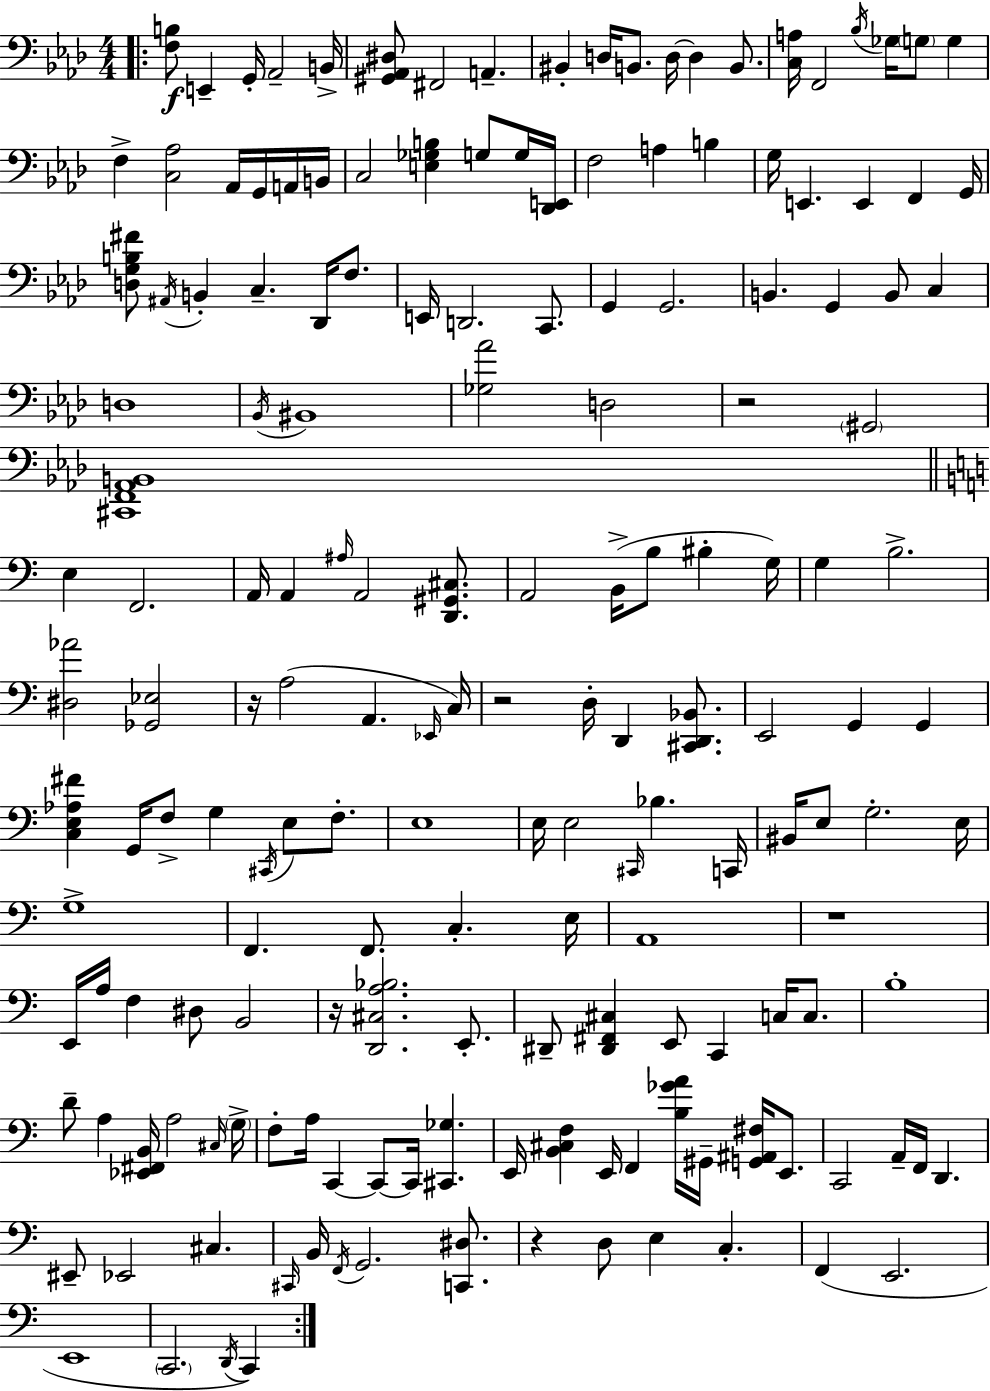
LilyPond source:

{
  \clef bass
  \numericTimeSignature
  \time 4/4
  \key f \minor
  \repeat volta 2 { \bar ".|:" <f b>8\f e,4-- g,16-. aes,2-- b,16-> | <gis, aes, dis>8 fis,2 a,4.-- | bis,4-. d16 b,8. d16~ d4 b,8. | <c a>16 f,2 \acciaccatura { bes16 } ges16 \parenthesize g8 g4 | \break f4-> <c aes>2 aes,16 g,16 a,16 b,16 | c2 <e ges b>4 g8 g16 <des, e,>16 | f2 a4 b4 | g16 e,4. e,4 f,4 g,16 | \break <d g b fis'>8 \acciaccatura { ais,16 } b,4-. c4.-- des,16 f8. | e,16 d,2. c,8. | g,4 g,2. | b,4. g,4 b,8 c4 | \break d1 | \acciaccatura { bes,16 } bis,1 | <ges aes'>2 d2 | r2 \parenthesize gis,2 | \break <cis, f, aes, b,>1 | \bar "||" \break \key a \minor e4 f,2. | a,16 a,4 \grace { ais16 } a,2 <d, gis, cis>8. | a,2 b,16->( b8 bis4-. g16) | g4 b2.-> | \break <dis aes'>2 <ges, ees>2 | r16 a2( a,4. \grace { ees,16 } c16) | r2 d16-. d,4 <cis, d, bes,>8. | e,2 g,4 g,4 | \break <c e aes fis'>4 g,16 f8-> g4 \acciaccatura { cis,16 } e8 f8.-. | e1 | e16 e2 \grace { cis,16 } bes4. c,16 | bis,16 e8 g2.-. e16 | \break g1-> | f,4. f,8. c4.-. e16 | a,1 | r1 | \break e,16 a16 f4 dis8 b,2 | r16 <d, cis a bes>2. e,8.-. | dis,8-- <dis, fis, cis>4 e,8 c,4 c16 c8. | b1-. | \break d'8-- a4 <ees, fis, b,>16 a2 \grace { cis16 } \parenthesize g16-> | f8-. a16 c,4~ c,8~ c,16 <cis, ges>4. | e,16 <b, cis f>4 e,16 f,4 <b ges' a'>16 gis,16-- <g, ais, fis>16 e,8. | c,2 a,16-- f,16 d,4. | \break eis,8-- ees,2 cis4. | \grace { cis,16 } b,16 \acciaccatura { f,16 } g,2. <c, dis>8. | r4 d8 e4 c4.-. | f,4( e,2. | \break e,1 | \parenthesize c,2. \acciaccatura { d,16 } c,4) | }
}